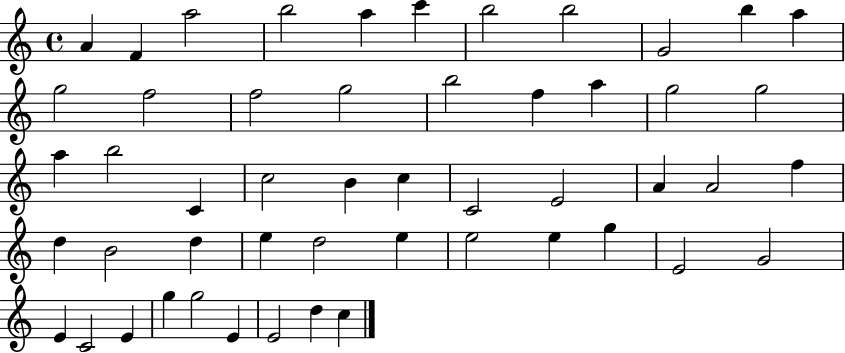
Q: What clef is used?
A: treble